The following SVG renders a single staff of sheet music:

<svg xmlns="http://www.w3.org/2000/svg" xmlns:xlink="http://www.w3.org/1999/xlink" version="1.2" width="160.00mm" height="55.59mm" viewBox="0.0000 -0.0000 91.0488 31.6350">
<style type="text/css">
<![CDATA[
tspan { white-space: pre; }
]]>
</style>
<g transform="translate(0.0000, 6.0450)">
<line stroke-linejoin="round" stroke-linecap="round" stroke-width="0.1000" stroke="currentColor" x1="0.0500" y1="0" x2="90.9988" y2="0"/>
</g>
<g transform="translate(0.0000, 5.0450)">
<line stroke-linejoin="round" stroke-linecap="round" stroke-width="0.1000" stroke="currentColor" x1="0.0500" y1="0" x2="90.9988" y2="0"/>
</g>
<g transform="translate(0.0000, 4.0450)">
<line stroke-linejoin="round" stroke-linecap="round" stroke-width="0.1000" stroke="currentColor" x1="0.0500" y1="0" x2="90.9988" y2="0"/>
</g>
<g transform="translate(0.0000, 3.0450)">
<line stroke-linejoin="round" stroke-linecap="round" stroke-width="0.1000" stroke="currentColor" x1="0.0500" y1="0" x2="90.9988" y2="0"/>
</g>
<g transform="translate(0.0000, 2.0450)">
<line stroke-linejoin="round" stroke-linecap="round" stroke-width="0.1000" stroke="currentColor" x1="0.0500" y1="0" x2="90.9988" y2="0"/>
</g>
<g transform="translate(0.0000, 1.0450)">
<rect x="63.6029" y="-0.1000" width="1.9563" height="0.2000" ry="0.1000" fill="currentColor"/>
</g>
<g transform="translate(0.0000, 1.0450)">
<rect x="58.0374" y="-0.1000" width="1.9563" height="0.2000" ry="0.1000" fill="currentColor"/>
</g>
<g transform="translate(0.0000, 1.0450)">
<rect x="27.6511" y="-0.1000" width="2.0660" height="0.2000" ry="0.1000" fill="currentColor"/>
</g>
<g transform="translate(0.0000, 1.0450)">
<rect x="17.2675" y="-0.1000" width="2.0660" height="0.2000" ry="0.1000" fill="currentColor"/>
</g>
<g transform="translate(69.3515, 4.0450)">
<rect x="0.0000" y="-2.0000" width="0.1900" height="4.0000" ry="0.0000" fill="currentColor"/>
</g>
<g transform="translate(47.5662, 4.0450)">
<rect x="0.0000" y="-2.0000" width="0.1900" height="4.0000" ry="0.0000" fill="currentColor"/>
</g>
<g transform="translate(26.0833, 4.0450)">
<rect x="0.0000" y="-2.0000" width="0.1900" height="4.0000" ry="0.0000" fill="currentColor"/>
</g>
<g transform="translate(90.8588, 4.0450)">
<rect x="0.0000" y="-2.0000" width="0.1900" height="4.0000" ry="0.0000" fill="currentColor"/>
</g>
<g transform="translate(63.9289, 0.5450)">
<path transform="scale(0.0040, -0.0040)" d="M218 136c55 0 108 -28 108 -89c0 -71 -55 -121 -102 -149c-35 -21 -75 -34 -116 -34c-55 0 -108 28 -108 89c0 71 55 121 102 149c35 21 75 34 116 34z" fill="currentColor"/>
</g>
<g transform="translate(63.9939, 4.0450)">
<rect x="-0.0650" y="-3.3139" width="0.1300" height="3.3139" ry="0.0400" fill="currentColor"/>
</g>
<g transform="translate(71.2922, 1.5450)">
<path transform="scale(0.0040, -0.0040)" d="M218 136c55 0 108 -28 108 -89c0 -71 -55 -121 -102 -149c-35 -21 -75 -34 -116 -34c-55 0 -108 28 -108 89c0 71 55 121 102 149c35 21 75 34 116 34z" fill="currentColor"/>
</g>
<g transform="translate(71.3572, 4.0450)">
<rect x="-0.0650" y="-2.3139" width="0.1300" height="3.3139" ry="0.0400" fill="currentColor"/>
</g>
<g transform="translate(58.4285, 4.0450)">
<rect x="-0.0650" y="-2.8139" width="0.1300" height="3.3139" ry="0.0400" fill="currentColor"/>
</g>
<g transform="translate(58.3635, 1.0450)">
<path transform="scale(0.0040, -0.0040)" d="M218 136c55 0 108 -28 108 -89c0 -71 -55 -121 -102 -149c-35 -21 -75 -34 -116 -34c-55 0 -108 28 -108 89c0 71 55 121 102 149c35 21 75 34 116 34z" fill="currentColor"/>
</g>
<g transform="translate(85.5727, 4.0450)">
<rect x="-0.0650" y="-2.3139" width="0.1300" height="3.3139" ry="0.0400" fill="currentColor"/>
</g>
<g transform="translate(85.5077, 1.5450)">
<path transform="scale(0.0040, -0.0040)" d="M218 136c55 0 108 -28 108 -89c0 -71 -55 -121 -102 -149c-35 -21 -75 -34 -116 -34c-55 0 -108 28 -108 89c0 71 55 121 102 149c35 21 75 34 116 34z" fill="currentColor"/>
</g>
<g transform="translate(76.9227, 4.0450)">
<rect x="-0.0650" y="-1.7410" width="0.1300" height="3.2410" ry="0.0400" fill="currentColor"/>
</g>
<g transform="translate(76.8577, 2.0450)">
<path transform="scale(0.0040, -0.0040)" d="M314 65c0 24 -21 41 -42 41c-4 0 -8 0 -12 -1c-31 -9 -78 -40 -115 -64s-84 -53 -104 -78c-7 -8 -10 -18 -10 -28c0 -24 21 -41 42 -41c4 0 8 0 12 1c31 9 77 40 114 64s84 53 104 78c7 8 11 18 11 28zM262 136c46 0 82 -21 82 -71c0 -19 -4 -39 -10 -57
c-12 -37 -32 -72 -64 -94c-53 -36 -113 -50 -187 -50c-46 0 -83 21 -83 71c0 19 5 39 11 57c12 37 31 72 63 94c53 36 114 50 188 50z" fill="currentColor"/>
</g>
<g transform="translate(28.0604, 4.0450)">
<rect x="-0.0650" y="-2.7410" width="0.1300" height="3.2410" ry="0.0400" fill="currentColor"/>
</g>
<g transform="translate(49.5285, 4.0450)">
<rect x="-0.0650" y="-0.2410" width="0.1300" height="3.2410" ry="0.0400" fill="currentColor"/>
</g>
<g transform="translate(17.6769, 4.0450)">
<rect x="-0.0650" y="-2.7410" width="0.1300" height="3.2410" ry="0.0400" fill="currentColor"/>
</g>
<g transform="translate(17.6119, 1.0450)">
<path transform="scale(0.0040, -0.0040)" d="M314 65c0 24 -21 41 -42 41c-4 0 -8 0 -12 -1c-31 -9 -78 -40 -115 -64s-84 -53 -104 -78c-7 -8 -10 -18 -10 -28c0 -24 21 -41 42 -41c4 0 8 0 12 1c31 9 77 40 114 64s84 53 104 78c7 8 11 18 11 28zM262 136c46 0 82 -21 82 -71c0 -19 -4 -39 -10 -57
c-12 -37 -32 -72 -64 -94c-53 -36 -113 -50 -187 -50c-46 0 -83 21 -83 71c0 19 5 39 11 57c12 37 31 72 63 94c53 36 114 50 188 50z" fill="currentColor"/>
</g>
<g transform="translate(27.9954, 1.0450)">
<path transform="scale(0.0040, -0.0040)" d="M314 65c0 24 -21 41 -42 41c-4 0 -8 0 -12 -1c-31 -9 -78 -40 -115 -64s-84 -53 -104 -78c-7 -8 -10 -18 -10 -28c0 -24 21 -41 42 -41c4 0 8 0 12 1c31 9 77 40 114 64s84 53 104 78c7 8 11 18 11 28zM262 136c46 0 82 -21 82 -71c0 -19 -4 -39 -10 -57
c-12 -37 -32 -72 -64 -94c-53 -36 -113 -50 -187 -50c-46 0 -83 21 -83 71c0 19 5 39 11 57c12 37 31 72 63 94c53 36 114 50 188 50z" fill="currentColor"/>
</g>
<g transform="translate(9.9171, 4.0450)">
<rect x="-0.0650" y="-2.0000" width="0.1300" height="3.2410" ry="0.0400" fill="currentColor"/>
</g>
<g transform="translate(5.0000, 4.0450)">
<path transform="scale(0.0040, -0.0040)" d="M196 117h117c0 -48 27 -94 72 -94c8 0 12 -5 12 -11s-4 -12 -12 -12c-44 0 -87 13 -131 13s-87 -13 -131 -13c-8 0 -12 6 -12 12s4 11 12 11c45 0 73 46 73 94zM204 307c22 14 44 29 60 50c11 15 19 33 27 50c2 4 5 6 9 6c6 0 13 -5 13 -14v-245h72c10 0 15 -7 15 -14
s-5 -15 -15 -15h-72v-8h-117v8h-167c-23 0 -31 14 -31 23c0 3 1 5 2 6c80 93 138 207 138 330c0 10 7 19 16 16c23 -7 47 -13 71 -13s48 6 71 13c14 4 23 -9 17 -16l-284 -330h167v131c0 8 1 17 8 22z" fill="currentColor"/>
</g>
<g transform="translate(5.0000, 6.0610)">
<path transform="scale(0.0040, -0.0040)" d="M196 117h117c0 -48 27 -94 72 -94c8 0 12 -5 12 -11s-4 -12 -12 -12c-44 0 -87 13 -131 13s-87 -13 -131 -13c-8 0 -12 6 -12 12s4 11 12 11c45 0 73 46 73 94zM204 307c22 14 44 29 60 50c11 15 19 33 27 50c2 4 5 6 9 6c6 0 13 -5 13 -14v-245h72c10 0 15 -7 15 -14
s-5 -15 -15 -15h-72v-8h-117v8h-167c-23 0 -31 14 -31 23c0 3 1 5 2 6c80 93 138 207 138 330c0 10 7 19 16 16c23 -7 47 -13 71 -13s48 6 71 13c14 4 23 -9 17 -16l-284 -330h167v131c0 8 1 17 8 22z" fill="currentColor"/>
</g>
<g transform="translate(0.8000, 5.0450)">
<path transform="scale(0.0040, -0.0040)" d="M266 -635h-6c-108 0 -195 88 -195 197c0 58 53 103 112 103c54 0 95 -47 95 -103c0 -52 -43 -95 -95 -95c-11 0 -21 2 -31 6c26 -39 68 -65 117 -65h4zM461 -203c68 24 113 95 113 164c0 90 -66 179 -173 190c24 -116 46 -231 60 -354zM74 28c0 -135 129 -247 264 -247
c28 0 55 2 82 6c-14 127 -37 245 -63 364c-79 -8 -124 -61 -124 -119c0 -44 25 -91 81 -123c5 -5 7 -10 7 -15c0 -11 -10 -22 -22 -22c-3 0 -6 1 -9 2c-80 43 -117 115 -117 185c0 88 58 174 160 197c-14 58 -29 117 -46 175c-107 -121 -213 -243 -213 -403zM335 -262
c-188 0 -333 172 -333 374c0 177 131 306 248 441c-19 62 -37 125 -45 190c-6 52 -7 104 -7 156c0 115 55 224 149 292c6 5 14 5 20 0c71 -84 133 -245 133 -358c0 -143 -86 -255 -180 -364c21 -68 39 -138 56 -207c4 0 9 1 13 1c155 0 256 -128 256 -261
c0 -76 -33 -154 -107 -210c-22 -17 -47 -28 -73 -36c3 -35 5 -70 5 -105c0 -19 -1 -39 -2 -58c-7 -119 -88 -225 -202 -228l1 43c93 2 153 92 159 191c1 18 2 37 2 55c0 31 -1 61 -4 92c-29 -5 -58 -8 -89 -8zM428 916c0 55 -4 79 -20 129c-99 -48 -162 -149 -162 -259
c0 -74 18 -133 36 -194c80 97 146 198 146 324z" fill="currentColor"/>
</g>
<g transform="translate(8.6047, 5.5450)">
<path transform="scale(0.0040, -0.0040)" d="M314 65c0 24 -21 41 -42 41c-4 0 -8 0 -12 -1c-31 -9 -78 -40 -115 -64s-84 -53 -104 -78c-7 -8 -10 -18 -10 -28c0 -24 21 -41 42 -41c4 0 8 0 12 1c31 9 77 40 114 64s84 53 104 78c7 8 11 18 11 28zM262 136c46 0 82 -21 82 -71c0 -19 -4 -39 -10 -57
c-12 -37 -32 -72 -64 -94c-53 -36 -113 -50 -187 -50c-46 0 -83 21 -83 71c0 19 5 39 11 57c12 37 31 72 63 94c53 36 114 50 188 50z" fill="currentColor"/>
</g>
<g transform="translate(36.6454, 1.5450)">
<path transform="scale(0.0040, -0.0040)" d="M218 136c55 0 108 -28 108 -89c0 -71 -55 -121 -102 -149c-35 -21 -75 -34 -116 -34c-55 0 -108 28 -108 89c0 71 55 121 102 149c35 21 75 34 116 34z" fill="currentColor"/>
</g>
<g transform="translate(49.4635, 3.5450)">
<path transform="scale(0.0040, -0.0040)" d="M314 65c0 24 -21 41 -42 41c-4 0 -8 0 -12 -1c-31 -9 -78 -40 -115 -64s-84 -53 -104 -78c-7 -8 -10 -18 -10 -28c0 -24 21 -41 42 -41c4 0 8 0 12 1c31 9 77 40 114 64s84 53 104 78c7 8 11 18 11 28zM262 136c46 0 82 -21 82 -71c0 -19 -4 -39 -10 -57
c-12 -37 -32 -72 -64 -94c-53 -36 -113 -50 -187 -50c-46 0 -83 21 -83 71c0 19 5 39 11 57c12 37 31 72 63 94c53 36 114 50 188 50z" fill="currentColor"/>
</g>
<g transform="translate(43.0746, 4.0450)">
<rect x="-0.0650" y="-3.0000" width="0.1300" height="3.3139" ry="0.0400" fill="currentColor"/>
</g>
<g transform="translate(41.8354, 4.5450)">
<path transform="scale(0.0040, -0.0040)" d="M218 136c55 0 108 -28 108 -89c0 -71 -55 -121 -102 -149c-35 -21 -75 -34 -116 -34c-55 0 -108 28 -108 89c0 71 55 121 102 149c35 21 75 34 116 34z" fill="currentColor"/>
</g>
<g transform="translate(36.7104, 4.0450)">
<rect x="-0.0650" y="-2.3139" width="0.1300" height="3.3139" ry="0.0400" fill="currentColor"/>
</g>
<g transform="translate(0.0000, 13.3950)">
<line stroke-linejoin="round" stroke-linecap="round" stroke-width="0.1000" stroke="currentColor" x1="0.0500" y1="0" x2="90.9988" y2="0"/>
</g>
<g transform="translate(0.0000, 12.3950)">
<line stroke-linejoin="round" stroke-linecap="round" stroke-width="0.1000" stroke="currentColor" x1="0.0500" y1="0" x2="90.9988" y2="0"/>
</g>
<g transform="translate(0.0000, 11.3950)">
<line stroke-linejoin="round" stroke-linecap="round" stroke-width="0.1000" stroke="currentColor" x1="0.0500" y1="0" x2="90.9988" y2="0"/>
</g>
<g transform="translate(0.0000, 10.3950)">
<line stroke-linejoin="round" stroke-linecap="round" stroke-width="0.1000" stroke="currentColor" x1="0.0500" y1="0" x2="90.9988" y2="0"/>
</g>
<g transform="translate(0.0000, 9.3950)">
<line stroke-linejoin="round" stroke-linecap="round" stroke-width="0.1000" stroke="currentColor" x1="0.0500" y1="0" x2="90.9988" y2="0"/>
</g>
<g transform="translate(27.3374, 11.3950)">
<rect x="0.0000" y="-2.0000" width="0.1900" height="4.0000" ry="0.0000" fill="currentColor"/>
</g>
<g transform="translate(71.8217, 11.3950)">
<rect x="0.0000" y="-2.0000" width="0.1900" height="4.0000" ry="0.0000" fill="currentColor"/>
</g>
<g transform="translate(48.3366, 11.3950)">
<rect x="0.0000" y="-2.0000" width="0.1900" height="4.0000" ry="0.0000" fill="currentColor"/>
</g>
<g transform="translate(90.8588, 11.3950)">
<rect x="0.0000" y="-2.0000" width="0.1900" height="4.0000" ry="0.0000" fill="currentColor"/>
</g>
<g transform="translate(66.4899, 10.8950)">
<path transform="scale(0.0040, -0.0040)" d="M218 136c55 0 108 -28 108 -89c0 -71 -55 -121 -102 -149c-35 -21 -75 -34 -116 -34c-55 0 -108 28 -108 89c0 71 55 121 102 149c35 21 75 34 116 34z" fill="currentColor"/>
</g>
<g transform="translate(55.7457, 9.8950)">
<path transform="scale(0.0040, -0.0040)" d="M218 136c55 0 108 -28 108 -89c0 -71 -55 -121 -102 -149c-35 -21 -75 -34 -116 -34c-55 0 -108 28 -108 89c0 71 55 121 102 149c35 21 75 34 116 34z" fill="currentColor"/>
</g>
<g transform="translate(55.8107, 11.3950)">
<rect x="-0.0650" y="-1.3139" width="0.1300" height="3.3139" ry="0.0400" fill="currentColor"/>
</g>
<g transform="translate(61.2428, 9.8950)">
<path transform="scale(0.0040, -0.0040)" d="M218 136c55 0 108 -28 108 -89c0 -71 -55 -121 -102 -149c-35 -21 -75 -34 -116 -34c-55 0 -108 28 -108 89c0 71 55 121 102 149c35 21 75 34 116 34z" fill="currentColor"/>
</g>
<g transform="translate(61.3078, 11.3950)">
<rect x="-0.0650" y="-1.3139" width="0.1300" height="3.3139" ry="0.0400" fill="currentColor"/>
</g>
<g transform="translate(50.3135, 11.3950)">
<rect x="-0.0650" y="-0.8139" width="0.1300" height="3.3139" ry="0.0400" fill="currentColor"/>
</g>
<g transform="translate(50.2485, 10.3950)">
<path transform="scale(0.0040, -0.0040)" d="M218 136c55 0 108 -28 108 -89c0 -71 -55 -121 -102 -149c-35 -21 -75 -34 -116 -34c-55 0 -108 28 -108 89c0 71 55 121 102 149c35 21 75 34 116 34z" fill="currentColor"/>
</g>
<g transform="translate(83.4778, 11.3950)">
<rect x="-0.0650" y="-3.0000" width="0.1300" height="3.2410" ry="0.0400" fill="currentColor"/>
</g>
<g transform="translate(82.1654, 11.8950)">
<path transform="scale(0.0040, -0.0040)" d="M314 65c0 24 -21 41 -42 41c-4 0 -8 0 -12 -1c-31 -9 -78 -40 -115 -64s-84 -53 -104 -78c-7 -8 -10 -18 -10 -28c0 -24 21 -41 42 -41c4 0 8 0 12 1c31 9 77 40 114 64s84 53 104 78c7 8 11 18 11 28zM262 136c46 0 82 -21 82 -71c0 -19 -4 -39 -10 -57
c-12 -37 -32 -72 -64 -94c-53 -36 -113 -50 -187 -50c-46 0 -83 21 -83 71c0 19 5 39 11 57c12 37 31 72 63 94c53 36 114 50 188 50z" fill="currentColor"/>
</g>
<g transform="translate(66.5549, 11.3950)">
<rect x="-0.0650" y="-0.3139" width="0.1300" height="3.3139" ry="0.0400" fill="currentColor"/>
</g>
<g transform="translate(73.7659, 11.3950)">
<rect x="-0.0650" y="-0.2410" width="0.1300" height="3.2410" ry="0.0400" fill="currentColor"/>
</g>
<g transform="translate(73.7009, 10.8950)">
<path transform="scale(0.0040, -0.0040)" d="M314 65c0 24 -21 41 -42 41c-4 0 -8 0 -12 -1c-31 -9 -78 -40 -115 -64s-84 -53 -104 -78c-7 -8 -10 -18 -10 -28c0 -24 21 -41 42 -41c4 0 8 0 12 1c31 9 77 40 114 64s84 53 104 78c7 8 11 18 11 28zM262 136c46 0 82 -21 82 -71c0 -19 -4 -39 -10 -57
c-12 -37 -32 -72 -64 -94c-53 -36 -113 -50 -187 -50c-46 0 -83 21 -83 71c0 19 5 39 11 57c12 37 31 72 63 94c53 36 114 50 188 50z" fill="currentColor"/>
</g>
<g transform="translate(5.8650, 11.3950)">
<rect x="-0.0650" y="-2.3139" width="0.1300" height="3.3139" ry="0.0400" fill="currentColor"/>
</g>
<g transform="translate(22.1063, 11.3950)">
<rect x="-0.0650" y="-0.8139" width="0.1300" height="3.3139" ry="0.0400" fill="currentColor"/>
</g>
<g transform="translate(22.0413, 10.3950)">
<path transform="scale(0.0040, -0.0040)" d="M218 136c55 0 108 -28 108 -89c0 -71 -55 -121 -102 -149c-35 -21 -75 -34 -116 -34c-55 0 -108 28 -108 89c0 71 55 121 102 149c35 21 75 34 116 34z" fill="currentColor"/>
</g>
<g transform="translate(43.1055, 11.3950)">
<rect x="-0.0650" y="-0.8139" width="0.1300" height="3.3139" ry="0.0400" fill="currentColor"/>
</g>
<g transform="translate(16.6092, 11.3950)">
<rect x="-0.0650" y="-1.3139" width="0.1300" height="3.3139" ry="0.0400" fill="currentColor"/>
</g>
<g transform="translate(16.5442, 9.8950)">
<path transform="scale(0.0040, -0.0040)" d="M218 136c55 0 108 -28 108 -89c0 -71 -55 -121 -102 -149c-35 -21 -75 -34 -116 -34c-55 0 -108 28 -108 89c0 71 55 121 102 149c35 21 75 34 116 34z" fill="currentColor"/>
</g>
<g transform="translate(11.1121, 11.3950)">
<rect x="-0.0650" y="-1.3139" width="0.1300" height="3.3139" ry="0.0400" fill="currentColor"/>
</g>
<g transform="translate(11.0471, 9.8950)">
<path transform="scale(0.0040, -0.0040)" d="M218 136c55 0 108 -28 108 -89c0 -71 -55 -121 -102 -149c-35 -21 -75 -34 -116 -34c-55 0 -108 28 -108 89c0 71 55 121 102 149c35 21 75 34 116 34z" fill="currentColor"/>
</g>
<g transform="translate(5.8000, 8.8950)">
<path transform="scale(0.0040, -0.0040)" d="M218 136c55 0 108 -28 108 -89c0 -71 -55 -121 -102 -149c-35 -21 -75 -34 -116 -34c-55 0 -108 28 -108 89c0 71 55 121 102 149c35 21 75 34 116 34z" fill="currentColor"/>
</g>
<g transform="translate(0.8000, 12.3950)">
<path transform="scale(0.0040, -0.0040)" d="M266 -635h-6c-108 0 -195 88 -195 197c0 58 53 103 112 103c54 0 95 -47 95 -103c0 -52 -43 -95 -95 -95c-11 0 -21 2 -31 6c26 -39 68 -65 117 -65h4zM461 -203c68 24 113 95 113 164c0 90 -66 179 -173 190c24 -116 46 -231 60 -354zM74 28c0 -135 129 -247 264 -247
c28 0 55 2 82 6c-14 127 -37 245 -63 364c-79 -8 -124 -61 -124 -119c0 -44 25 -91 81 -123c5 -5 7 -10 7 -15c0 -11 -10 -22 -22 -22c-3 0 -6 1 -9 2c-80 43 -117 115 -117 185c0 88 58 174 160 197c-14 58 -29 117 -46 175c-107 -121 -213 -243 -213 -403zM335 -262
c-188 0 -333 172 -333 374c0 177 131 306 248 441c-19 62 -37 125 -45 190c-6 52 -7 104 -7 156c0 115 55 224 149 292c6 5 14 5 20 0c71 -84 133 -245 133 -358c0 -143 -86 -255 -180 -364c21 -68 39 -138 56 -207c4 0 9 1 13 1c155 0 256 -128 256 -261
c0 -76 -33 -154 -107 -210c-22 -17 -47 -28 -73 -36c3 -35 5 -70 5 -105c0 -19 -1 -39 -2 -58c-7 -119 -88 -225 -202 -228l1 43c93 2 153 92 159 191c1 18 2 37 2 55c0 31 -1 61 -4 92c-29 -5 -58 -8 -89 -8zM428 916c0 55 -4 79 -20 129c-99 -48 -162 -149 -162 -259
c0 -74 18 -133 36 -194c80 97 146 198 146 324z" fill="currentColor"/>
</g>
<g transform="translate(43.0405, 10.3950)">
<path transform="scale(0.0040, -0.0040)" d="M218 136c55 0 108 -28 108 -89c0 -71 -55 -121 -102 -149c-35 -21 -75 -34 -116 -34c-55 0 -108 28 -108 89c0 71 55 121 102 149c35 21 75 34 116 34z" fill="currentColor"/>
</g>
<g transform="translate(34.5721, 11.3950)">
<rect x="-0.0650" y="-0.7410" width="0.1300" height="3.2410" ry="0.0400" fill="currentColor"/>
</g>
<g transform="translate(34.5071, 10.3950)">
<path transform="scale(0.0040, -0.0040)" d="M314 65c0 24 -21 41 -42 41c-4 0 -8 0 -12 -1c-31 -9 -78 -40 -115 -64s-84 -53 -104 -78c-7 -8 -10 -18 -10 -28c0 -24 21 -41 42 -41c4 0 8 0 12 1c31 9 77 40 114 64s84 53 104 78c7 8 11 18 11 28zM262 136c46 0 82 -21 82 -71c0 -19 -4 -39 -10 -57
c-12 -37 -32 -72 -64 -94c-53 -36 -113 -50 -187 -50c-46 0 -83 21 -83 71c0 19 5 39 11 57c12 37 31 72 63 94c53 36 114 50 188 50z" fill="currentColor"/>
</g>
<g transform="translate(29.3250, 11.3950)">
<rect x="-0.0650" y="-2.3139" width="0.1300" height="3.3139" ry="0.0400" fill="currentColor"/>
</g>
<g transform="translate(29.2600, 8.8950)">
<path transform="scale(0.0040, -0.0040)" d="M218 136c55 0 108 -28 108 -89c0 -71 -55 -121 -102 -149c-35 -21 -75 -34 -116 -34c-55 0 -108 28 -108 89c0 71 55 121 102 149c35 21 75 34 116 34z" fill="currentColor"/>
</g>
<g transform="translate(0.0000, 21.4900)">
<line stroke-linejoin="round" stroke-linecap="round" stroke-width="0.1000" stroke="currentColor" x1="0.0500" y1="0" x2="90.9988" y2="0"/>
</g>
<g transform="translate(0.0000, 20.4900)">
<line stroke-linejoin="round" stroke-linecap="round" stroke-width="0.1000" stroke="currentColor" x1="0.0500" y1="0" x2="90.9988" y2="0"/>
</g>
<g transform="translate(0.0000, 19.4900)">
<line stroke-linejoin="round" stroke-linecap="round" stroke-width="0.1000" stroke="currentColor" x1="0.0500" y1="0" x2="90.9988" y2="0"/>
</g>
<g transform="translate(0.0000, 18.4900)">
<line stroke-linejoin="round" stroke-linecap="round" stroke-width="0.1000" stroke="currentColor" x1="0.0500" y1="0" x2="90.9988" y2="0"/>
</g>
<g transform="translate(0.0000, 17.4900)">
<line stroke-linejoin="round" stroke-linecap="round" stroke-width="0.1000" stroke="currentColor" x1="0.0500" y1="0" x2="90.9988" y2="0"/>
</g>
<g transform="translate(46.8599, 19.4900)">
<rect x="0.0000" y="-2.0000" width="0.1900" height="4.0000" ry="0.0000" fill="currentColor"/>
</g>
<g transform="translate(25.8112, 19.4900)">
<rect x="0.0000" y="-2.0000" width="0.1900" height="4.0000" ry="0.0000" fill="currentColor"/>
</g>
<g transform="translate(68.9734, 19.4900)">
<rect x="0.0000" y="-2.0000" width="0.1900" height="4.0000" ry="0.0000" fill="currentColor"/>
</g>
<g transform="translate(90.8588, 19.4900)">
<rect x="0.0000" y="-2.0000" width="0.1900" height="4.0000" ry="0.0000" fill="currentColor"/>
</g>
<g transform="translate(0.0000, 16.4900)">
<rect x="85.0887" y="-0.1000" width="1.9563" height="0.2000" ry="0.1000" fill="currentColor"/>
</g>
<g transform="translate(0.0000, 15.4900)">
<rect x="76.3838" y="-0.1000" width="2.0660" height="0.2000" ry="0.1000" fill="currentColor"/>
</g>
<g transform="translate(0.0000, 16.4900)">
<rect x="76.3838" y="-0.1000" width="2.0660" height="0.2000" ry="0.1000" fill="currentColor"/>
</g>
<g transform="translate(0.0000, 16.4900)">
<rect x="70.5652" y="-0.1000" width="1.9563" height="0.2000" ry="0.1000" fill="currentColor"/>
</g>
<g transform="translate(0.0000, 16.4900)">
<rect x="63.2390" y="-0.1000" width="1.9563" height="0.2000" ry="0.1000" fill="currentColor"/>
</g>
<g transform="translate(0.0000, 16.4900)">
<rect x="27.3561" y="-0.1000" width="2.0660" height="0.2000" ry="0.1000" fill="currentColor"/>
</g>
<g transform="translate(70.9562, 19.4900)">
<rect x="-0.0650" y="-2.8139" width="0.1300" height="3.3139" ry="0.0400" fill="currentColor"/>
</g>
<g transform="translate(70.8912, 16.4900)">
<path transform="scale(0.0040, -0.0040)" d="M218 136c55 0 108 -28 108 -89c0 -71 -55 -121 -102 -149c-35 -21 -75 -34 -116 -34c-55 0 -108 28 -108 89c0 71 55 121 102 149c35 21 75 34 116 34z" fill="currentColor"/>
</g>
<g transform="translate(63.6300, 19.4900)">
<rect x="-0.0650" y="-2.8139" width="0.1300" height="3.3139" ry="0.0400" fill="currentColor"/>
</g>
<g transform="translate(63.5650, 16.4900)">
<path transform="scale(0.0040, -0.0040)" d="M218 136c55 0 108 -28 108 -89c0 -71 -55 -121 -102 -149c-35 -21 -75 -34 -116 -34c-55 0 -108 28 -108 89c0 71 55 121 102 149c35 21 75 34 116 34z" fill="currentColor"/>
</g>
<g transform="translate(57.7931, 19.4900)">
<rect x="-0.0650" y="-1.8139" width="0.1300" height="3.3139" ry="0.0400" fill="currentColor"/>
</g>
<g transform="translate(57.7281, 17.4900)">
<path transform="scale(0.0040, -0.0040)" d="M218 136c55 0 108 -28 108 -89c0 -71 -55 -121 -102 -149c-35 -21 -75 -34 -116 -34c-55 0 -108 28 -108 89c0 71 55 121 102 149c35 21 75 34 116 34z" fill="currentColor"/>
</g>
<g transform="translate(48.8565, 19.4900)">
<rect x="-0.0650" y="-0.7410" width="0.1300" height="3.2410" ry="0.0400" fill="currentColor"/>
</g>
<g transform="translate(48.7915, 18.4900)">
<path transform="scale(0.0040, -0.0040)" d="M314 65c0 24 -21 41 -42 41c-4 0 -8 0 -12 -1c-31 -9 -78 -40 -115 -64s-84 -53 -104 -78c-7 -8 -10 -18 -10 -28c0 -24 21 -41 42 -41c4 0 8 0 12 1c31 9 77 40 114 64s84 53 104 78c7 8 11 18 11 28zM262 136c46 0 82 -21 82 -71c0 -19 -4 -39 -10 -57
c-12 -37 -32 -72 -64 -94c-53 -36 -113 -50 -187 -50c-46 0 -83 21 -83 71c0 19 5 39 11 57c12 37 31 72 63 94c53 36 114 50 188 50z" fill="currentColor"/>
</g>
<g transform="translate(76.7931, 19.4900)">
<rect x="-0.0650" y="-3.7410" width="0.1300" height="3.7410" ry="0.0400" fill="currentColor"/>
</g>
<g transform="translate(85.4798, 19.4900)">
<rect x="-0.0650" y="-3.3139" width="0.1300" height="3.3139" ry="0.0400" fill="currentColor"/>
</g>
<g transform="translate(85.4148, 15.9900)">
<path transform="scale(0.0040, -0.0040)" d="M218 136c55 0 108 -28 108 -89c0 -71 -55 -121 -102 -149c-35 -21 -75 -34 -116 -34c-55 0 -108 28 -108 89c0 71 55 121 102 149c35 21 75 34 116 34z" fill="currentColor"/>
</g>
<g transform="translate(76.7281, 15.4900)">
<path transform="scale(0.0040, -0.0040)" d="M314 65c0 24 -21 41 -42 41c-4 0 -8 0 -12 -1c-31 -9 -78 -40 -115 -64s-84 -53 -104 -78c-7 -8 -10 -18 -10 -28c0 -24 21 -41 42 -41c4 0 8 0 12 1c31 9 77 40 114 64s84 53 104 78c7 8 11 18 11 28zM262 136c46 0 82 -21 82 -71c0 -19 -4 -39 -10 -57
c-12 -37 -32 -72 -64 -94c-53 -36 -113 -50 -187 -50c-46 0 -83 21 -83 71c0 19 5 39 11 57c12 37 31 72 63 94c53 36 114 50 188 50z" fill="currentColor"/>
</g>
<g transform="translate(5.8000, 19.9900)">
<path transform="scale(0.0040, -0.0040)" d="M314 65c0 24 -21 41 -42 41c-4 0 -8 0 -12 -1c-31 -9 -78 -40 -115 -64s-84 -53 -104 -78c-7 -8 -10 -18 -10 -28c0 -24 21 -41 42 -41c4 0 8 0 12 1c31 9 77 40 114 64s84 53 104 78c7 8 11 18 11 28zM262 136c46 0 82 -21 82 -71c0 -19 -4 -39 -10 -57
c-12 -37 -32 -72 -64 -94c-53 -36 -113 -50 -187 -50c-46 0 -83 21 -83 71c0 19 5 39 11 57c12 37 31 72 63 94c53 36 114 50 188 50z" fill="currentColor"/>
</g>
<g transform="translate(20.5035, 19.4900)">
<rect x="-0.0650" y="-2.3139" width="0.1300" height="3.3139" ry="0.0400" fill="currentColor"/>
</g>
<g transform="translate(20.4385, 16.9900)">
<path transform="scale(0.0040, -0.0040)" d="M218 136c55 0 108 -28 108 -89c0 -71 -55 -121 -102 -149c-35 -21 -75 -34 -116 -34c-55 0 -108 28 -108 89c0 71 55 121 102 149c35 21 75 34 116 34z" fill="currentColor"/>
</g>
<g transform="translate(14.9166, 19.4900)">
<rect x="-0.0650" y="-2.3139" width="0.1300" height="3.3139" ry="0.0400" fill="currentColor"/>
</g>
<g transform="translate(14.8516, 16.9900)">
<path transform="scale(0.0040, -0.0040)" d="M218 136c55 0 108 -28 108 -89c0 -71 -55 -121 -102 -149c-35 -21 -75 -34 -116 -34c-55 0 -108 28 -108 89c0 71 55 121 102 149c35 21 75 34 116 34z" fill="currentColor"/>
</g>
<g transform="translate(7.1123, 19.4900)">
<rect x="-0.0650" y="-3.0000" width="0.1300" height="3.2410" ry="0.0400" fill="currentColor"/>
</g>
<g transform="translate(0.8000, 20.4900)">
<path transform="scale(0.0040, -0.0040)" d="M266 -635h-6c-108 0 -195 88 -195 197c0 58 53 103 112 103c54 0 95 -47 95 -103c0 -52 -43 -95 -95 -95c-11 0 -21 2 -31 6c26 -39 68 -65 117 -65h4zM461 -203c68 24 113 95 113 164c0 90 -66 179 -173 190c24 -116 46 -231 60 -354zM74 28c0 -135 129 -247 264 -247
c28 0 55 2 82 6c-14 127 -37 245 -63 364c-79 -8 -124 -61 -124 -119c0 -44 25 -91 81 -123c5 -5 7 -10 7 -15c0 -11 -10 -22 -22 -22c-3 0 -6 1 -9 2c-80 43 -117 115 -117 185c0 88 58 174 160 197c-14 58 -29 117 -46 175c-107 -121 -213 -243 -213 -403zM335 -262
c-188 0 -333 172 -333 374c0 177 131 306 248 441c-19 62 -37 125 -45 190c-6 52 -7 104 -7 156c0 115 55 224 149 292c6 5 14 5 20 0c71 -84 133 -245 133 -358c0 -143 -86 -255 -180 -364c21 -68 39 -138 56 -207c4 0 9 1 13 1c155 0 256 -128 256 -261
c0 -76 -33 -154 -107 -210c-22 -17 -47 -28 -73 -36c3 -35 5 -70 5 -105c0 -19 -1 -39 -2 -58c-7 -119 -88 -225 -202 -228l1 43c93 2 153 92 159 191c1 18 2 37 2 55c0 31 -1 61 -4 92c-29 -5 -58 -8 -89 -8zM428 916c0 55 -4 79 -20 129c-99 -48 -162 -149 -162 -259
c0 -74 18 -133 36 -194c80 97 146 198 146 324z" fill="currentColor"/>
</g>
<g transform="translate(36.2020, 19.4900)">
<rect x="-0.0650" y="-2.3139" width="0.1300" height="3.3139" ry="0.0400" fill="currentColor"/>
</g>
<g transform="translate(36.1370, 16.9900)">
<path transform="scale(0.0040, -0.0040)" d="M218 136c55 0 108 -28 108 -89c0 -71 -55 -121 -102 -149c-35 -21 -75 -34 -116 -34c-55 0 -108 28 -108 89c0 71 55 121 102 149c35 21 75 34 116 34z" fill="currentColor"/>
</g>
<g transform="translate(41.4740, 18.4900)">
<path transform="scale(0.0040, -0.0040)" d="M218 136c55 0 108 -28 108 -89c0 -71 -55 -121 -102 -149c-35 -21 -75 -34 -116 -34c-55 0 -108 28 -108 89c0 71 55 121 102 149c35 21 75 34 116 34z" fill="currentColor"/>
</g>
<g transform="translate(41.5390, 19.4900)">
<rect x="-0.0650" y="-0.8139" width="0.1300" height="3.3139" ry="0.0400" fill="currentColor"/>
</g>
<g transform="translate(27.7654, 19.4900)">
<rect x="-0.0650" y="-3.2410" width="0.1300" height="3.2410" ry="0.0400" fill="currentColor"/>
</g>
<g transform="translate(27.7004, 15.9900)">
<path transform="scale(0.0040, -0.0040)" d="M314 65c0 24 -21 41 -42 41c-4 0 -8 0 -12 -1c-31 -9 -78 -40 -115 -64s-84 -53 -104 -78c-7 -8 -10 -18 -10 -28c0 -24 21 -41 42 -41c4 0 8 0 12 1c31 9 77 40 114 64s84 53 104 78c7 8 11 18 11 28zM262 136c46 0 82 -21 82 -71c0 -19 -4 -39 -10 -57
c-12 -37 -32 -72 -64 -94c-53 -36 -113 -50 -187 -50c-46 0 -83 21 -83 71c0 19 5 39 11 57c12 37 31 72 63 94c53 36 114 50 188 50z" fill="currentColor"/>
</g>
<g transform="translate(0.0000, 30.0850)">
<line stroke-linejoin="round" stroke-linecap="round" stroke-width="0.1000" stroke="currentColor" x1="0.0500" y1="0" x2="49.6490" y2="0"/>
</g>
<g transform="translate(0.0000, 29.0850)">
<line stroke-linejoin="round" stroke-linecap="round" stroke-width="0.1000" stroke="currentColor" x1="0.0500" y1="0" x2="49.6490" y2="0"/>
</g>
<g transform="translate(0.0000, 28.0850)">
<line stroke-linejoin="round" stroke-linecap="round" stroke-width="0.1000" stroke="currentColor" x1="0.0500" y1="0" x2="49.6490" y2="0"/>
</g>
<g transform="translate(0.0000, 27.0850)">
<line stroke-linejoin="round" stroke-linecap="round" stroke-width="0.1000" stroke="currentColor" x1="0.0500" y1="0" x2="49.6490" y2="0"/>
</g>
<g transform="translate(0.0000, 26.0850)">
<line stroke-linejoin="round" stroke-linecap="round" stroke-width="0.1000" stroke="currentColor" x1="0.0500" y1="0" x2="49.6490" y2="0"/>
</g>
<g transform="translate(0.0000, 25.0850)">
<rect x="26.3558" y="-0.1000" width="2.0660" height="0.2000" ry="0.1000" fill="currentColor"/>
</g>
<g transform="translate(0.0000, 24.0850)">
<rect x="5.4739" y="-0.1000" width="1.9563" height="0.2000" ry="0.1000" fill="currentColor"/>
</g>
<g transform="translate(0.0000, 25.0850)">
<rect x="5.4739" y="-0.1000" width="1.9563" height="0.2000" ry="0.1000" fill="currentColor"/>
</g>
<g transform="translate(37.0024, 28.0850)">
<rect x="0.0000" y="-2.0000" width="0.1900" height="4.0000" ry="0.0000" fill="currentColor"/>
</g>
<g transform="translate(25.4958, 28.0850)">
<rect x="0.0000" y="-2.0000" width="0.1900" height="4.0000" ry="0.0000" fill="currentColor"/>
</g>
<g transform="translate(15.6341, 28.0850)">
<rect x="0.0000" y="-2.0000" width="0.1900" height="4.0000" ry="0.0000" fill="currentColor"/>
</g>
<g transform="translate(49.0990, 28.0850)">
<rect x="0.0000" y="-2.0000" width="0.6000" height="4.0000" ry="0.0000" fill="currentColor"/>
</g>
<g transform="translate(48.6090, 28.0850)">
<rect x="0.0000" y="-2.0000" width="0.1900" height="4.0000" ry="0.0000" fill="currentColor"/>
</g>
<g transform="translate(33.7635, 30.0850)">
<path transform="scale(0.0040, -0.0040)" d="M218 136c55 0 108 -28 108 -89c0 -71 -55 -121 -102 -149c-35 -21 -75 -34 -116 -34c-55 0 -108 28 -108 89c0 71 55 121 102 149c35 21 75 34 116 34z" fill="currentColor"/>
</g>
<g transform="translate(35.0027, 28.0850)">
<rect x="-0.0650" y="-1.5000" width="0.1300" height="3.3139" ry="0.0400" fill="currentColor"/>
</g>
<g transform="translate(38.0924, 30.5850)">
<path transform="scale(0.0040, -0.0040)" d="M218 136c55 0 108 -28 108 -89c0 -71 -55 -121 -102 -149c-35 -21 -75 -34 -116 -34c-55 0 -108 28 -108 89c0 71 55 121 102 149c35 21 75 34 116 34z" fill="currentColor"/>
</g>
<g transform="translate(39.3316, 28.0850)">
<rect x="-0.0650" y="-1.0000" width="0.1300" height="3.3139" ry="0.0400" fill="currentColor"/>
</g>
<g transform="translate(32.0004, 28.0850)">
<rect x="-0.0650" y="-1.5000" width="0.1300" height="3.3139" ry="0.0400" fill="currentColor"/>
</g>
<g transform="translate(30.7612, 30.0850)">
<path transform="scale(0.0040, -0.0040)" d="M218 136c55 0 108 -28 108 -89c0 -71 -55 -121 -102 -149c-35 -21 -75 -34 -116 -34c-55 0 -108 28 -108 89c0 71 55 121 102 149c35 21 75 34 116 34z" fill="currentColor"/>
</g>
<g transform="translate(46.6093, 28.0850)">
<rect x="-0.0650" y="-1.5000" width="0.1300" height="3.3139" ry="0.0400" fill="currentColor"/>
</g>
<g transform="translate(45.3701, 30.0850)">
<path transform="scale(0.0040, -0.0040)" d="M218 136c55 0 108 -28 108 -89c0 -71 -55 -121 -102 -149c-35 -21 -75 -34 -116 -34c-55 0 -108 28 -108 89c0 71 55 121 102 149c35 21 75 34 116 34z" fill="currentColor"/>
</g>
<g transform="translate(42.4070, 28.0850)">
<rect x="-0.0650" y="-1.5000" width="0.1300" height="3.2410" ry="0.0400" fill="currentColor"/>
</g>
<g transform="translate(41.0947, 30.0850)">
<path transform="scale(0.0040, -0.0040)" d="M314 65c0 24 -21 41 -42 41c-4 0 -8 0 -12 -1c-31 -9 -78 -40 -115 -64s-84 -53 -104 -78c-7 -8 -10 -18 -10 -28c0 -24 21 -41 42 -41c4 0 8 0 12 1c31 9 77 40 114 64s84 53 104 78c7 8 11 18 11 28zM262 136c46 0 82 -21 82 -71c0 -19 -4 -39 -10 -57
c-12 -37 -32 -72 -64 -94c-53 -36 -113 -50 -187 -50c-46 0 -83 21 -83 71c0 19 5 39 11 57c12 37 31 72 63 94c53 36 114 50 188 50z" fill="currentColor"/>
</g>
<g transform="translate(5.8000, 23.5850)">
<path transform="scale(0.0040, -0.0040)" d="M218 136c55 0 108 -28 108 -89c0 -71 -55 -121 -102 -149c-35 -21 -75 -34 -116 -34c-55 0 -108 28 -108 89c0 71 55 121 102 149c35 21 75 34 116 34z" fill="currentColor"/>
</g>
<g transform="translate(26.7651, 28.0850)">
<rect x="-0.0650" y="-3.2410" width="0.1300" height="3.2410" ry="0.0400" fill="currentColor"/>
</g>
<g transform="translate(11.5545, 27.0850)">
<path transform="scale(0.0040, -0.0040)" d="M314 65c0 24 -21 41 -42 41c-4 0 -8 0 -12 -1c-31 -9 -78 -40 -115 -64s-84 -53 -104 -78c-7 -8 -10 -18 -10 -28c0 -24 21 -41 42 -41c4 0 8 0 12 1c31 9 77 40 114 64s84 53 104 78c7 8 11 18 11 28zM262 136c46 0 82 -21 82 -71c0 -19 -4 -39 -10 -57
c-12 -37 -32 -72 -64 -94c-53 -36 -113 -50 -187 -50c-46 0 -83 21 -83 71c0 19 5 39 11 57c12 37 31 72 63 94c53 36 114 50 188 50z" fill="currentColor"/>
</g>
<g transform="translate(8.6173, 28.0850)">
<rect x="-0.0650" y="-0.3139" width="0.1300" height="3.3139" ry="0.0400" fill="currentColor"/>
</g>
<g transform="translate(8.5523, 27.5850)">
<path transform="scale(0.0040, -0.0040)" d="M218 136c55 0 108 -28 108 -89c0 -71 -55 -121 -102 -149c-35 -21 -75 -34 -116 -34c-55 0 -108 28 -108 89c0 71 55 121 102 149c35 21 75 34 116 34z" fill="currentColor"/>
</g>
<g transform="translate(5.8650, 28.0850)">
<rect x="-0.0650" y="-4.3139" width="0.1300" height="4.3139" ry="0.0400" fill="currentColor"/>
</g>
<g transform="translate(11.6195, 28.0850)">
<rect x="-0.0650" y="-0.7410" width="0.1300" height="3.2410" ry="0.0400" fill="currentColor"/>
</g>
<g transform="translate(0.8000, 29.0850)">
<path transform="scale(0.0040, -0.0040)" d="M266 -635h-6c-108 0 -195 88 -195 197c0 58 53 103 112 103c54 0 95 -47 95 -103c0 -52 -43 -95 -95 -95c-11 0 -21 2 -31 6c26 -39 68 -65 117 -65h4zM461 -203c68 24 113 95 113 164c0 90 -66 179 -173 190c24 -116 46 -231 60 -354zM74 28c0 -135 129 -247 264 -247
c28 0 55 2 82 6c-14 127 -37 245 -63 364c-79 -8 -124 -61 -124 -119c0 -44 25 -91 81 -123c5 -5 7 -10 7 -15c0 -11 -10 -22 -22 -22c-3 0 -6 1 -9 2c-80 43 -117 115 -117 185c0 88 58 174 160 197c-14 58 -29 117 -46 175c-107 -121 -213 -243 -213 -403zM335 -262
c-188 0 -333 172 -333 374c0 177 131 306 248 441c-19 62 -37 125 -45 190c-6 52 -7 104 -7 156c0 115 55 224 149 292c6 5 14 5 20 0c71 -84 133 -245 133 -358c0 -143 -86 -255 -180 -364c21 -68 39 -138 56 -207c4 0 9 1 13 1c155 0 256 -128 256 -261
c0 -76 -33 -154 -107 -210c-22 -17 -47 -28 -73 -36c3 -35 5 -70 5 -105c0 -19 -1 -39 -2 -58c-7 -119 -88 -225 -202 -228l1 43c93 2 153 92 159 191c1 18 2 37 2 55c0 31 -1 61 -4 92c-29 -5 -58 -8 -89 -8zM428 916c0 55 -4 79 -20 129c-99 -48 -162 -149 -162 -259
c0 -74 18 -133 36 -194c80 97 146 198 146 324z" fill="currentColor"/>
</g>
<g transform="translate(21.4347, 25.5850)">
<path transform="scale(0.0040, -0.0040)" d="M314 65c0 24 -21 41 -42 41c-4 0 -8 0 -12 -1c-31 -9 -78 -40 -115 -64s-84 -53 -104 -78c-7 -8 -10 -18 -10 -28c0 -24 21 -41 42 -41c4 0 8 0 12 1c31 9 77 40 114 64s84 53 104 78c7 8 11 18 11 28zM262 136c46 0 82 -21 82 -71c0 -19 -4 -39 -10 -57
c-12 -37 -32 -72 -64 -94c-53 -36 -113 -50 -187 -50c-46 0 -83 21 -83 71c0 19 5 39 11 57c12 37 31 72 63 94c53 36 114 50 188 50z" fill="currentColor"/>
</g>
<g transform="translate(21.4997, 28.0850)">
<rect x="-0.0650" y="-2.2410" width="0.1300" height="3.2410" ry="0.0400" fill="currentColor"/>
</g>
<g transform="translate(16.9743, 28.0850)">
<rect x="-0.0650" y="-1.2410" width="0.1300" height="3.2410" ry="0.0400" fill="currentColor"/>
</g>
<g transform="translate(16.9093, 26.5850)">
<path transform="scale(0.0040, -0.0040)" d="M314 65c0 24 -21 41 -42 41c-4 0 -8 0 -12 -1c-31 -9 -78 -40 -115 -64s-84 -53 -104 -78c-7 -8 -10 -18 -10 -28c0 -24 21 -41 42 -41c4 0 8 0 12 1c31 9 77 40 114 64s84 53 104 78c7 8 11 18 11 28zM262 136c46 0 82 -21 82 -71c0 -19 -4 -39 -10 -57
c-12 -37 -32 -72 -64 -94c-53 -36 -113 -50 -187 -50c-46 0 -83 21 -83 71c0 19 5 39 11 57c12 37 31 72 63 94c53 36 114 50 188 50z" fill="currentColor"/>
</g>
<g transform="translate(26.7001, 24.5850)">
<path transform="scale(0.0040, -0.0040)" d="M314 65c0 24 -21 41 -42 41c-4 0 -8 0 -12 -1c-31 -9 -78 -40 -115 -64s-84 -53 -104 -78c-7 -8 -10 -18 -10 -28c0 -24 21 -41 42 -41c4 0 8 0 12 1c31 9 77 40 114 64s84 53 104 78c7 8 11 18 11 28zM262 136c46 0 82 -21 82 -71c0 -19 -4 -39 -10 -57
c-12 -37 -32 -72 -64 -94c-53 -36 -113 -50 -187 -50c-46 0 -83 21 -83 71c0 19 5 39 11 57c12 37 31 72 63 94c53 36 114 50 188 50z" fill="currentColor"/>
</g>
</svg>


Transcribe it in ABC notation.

X:1
T:
M:4/4
L:1/8
K:C
F4 a4 | a4 g2 A2 | c4 a2 b2 | g2 f4 g2 |
g2 e2 e2 d2 | g2 d4 d2 | d2 e2 e2 c2 | c4 A4 |
A4 g2 g2 | b4 g2 d2 | d4 f2 a2 | a2 c'4 b2 |
d'2 c2 d4 | e4 g4 | b4 E2 E2 | D2 E4 E2 |]